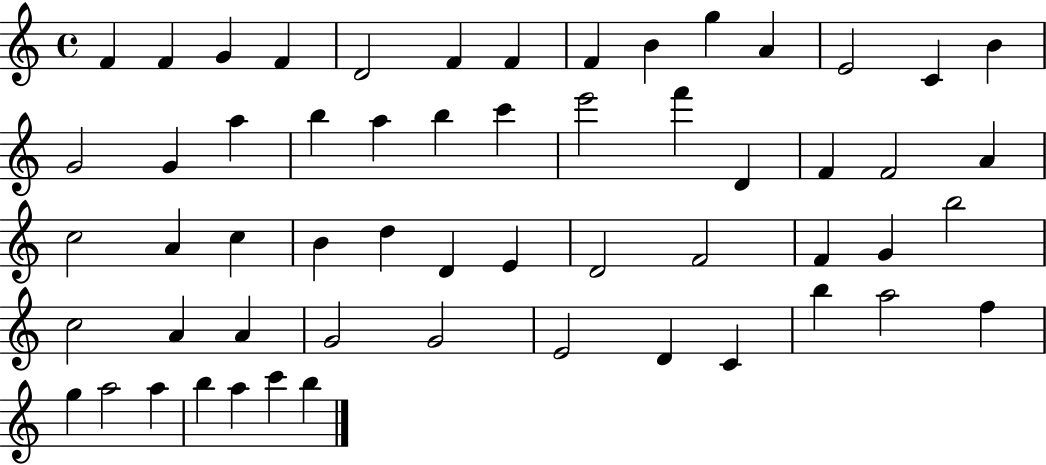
{
  \clef treble
  \time 4/4
  \defaultTimeSignature
  \key c \major
  f'4 f'4 g'4 f'4 | d'2 f'4 f'4 | f'4 b'4 g''4 a'4 | e'2 c'4 b'4 | \break g'2 g'4 a''4 | b''4 a''4 b''4 c'''4 | e'''2 f'''4 d'4 | f'4 f'2 a'4 | \break c''2 a'4 c''4 | b'4 d''4 d'4 e'4 | d'2 f'2 | f'4 g'4 b''2 | \break c''2 a'4 a'4 | g'2 g'2 | e'2 d'4 c'4 | b''4 a''2 f''4 | \break g''4 a''2 a''4 | b''4 a''4 c'''4 b''4 | \bar "|."
}